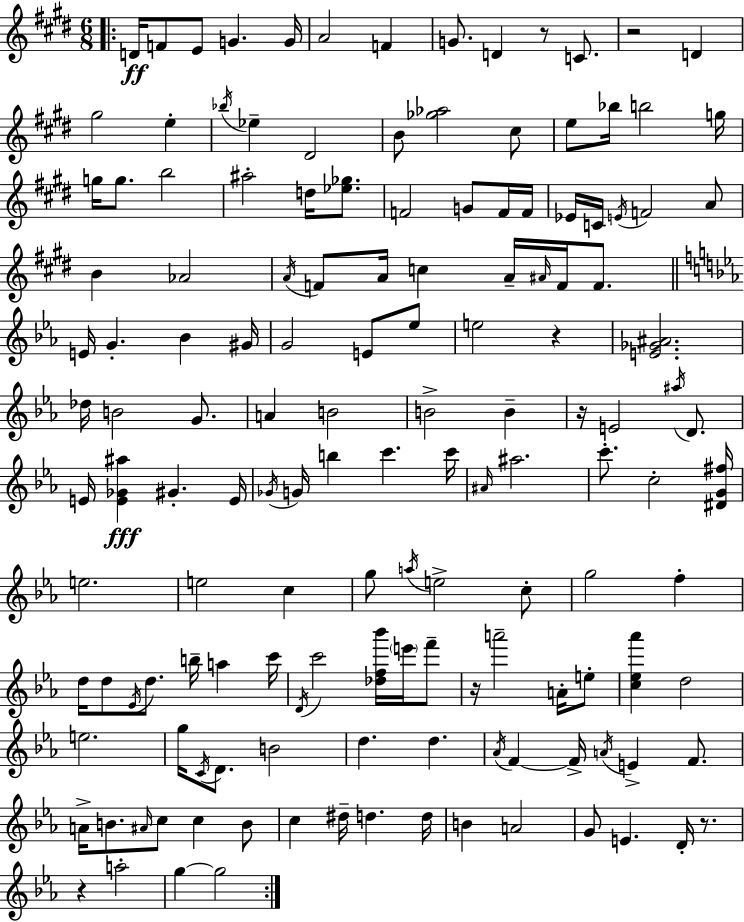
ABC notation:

X:1
T:
M:6/8
L:1/8
K:E
|: !ff!=D/2 =F E =G3 =G/2 | A4 =F2 | =G3/2 =D2 z =C3/2 | z4 =D2 |
g4 .e2 | {/_b/2} !tenuto!_e2 D4 | B [_g_a]4 c | e _b/2 =b4 =g/2 |
=g/2 =g3/2 b4 | .^a4 =d/2 [_e_g]3/2 | =F4 =G =F/2 =F/2 | _E/2 =C/2 {/=E/2} =F4 A |
B2 _A4 | {/A/2} =F A/2 =c2 !tenuto!A/2 {^A/2} =F/2 =F3/2 ||
K:Cm
=E/2 .G3 B2 ^G/2 | G4 =E _e | =e4 z2 | [=E_G^A]6 |
_d/2 =B4 G3/2 | =A2 =B4 | !accent!=B4 !tenuto!=B2 | z/2 =E4 {/^a/2} D3/2 |
=E/2 !fff![=E_G^a]2 .^G3 =E/2 | {/_G/2} =G/2 =b2 c'3 c'/2 | {^A/2} ^a6 | .c'3/2 .c4 [^DG^f]/2 |
=e6 | =e4 c2 | g {/=a/2} !accent!=e4 .c | g4 .f2 |
d/2 d {/E/2} d3/2 !tenuto!=b/2 =a2 c'/2 | {/D/2} c'4 [_dfb']/2 =e'/2 !tenuto!f' | z/2 !tenuto!=a'4 .=A/2 .=e | [cea']2 d4 |
=e6 | g/2 {/C/2} D3/2 =B4 | d3 d3 | {/A/2} F2- !accent!F/2 {/=A/2} !accent!=E2 F3/2 |
!accent!=A/2 =B3/2 {^A/2} c c2 =B | c2 !tenuto!^d/2 =d3 =d/2 | =B2 =A4 | G =E3 .D/2 z3/2 |
z2 .=a4 | g2- g4 :|